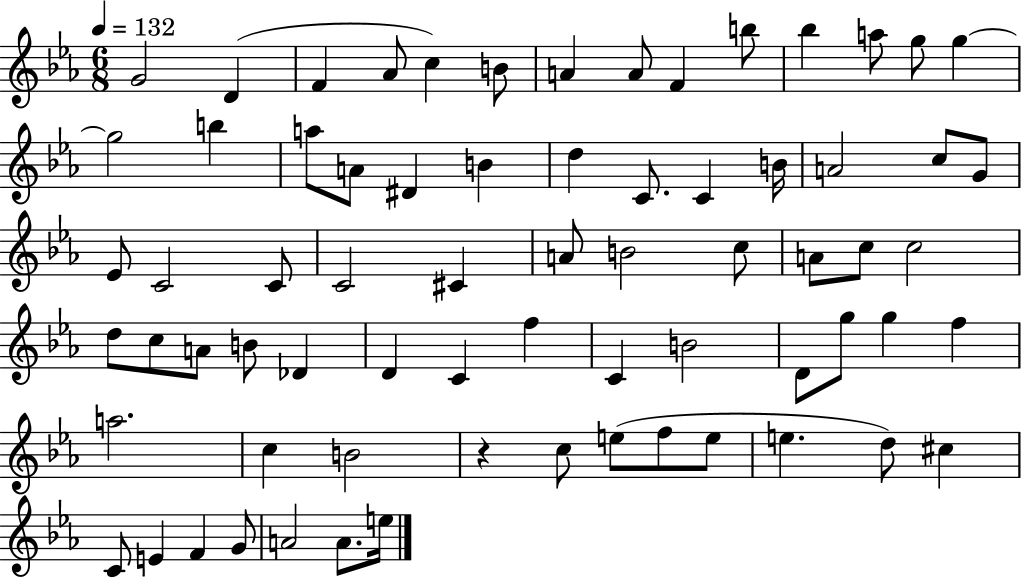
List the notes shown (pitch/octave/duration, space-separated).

G4/h D4/q F4/q Ab4/e C5/q B4/e A4/q A4/e F4/q B5/e Bb5/q A5/e G5/e G5/q G5/h B5/q A5/e A4/e D#4/q B4/q D5/q C4/e. C4/q B4/s A4/h C5/e G4/e Eb4/e C4/h C4/e C4/h C#4/q A4/e B4/h C5/e A4/e C5/e C5/h D5/e C5/e A4/e B4/e Db4/q D4/q C4/q F5/q C4/q B4/h D4/e G5/e G5/q F5/q A5/h. C5/q B4/h R/q C5/e E5/e F5/e E5/e E5/q. D5/e C#5/q C4/e E4/q F4/q G4/e A4/h A4/e. E5/s